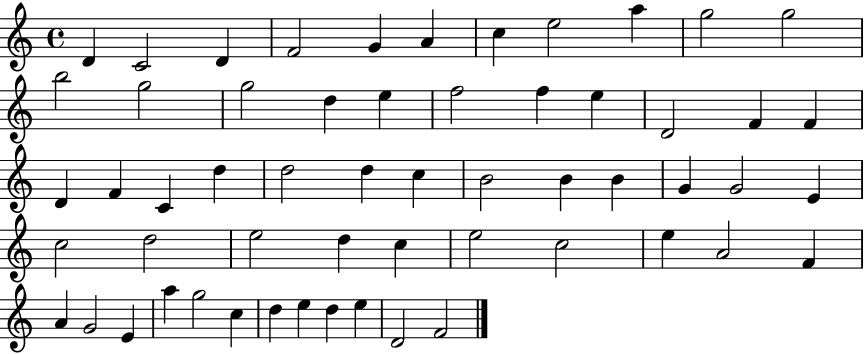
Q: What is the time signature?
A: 4/4